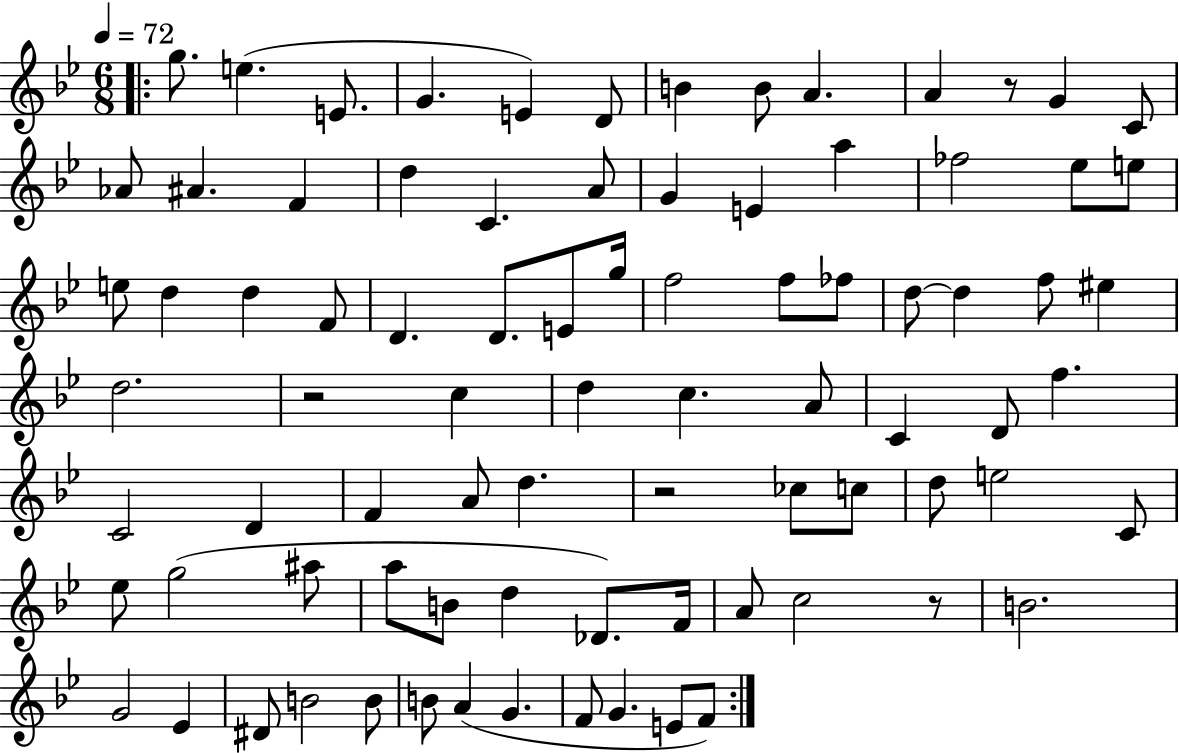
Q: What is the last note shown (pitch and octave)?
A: F4